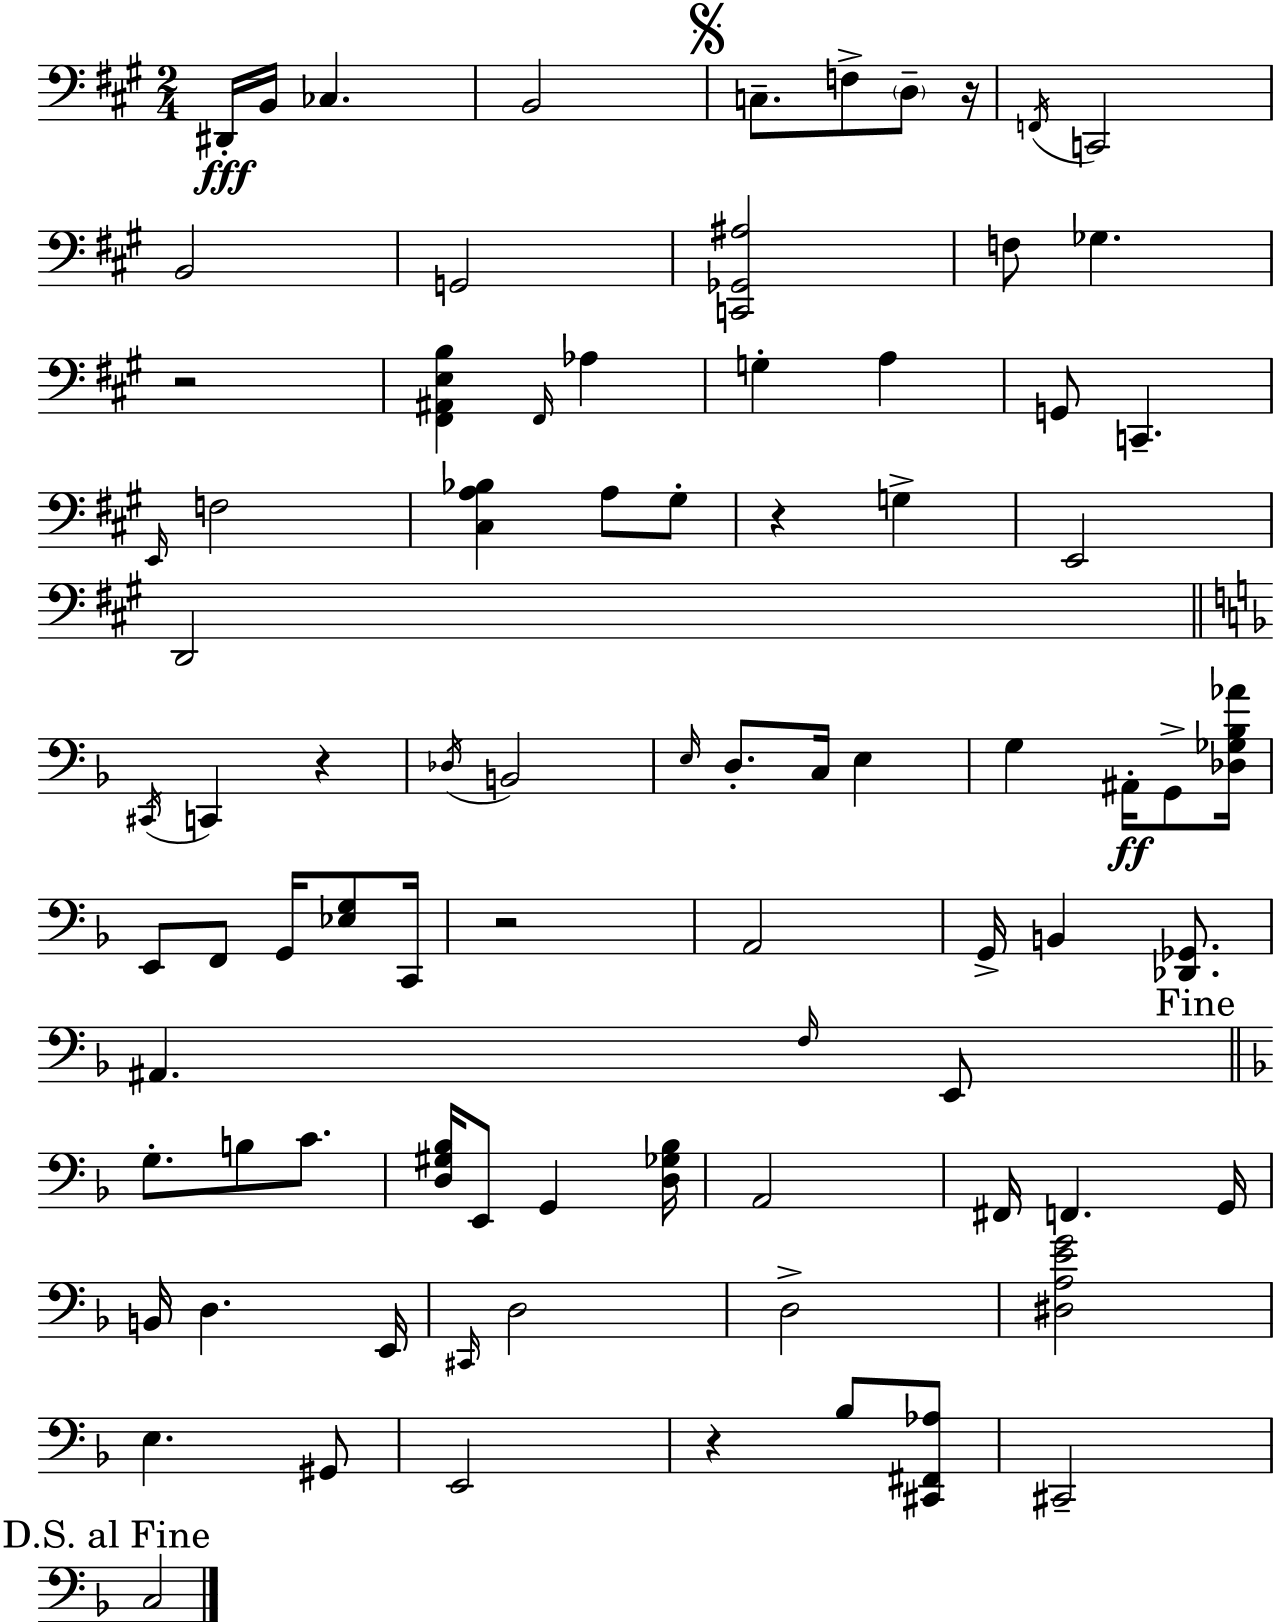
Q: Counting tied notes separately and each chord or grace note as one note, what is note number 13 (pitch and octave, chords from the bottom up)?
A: F3